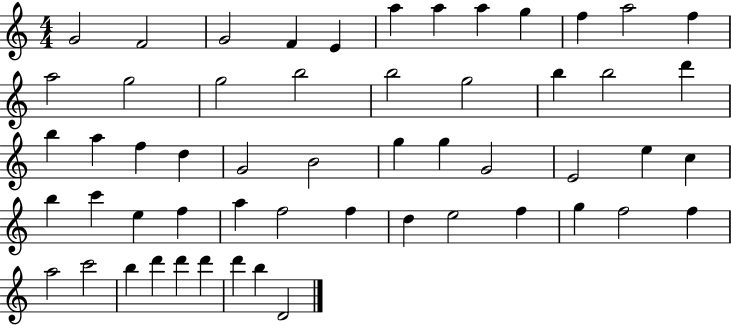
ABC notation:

X:1
T:
M:4/4
L:1/8
K:C
G4 F4 | G4 F2 E2 | a2 a2 a2 g2 | f2 a4 f2 |
a4 g4 | g4 b4 | b4 g4 | b2 b4 d'2 |
b2 a2 f2 d2 | G4 B4 | g2 g2 G4 | E4 e2 c2 |
b2 c'2 e2 f2 | a2 f4 f2 | d2 e4 f2 | g2 f4 f2 |
a4 c'4 | b2 d'2 d'2 d'2 | d'2 b2 D4 |]